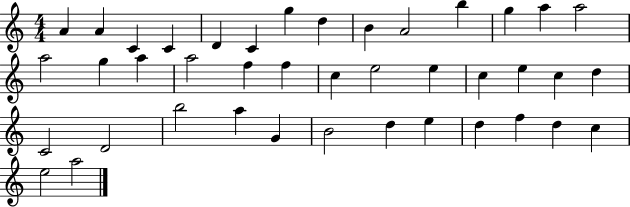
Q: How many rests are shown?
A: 0